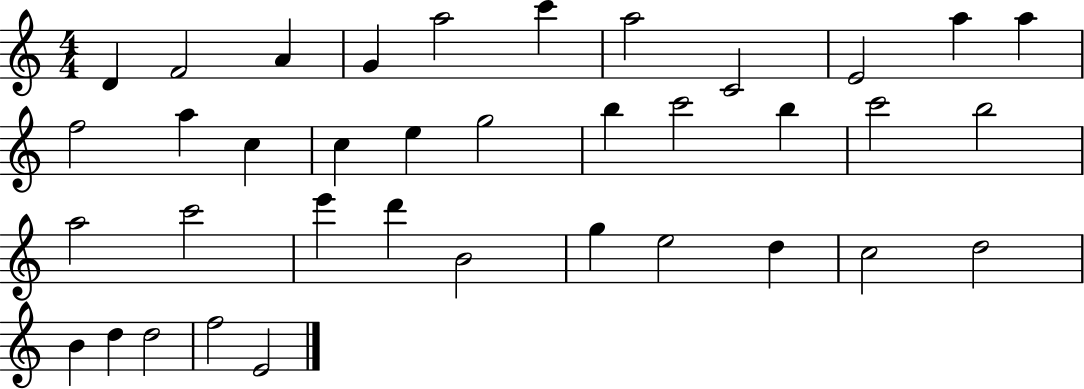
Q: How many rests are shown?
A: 0